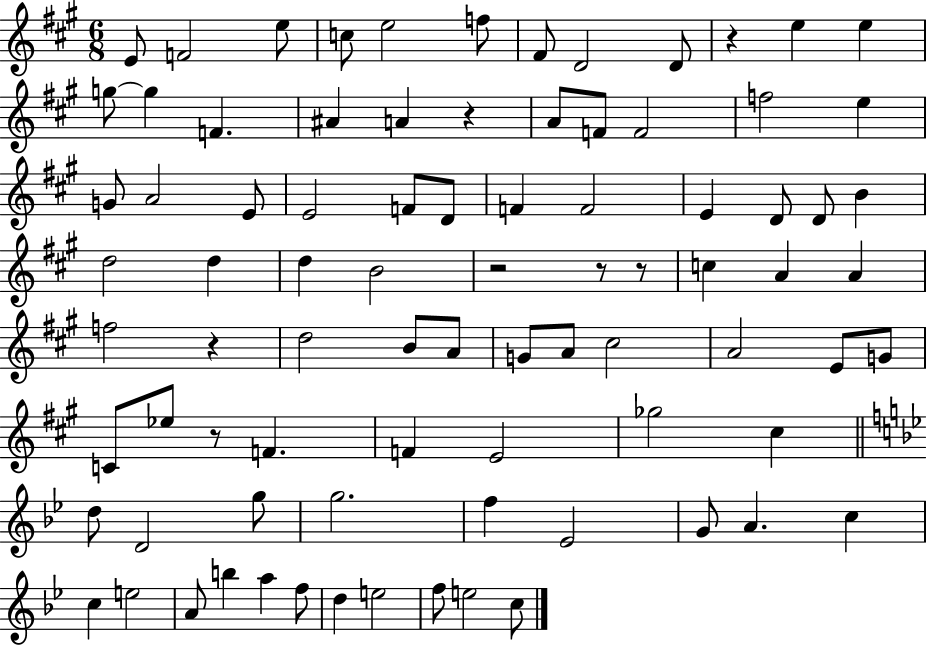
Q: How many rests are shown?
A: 7